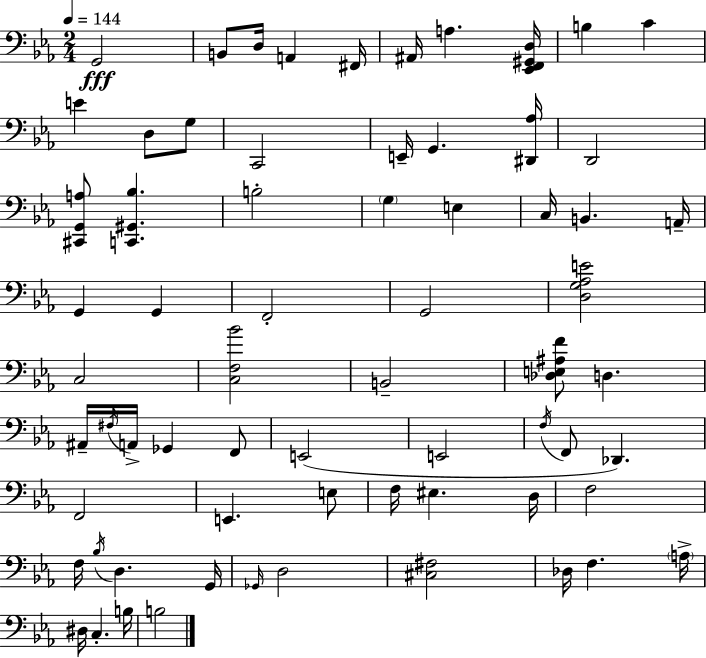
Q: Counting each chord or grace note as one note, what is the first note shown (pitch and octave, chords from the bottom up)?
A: G2